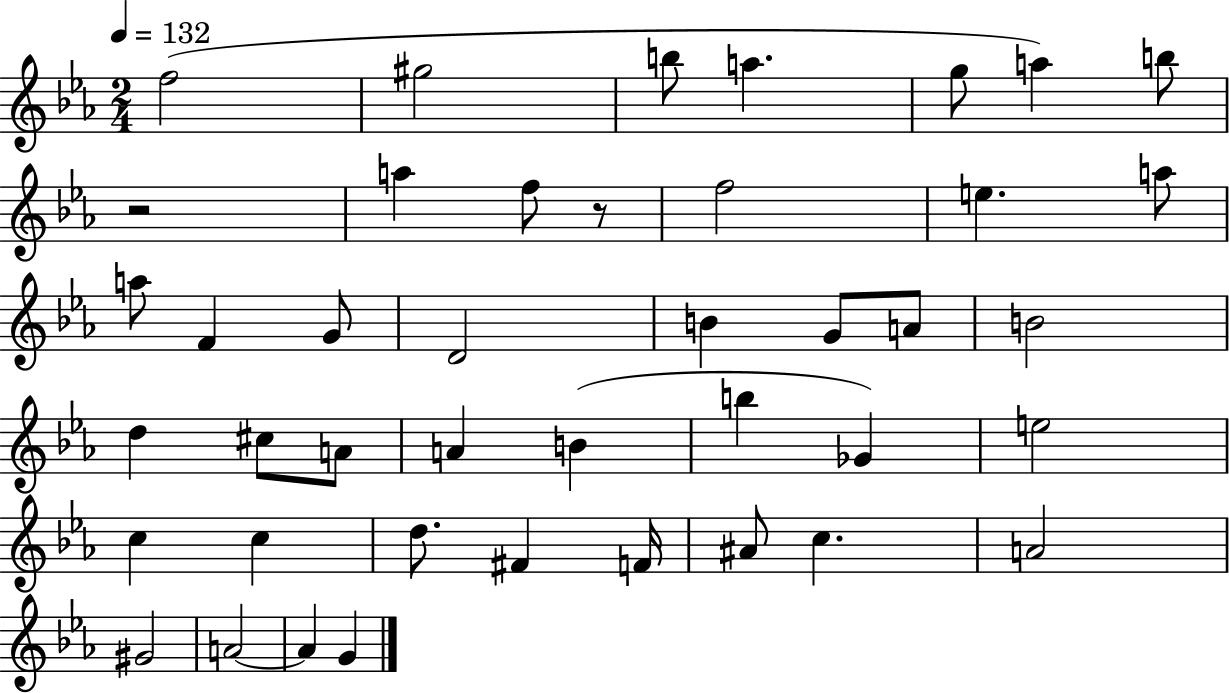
F5/h G#5/h B5/e A5/q. G5/e A5/q B5/e R/h A5/q F5/e R/e F5/h E5/q. A5/e A5/e F4/q G4/e D4/h B4/q G4/e A4/e B4/h D5/q C#5/e A4/e A4/q B4/q B5/q Gb4/q E5/h C5/q C5/q D5/e. F#4/q F4/s A#4/e C5/q. A4/h G#4/h A4/h A4/q G4/q